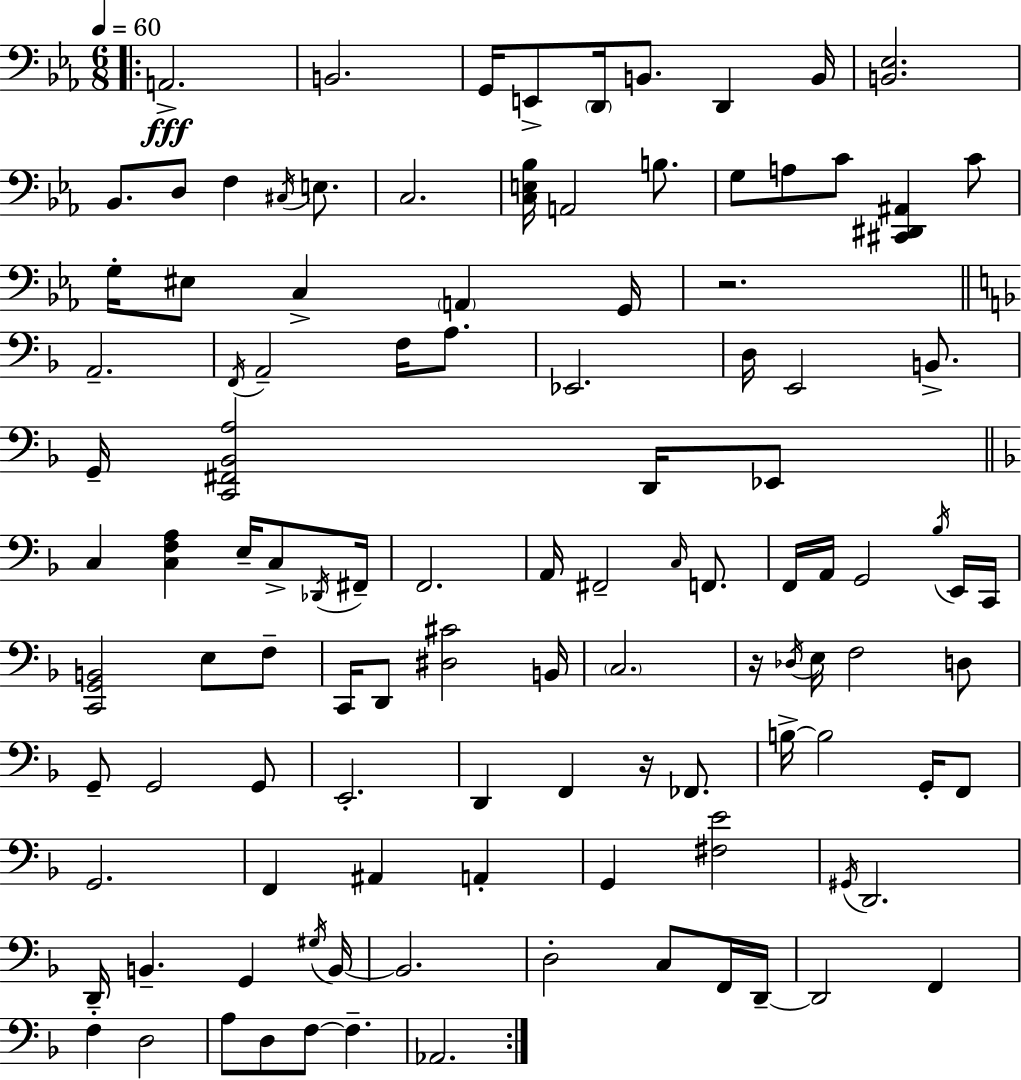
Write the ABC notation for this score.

X:1
T:
M:6/8
L:1/8
Q:1/4=60
K:Cm clef=bass
|: !fff!!accent!=A,,6 | =B,,6 | G,,/2 !accent!=E,, D,,/2 =B,,3/2 D,,2 =B,,/2 | [=B,,E,]6 |
B,,3/2 D, F,2 {/^C,/2} =E,3/2 | C,6 | [C,=E,B,]/2 =A,,4 =B,3/2 | G, =A, C [^C,,^D,,^A,,]2 =C |
.G,/2 ^E, !accent!C,2 =A,,2 G,,/2 | z6 ||
K:Dm clef=bass
!tenuto!A,,6 | {/F,,/2} !tenuto!A,,4 F,/2 A,3/2 | _E,,6 | D,/2 E,,4 !accent!=B,,3/2 |
!tenuto!G,,/2 [C,,^F,,B,,A,]4 D,,/2 _E,, ||
K:F clef=bass
C,2 [C,F,A,]2 !tenuto!E,/2 !accent!C, {/_D,,/2} !tenuto!^F,,/2 | F,,6 | A,,/2 !tenuto!^F,,4 {C,/2} =F,,3/2 | F,,/2 A,,/2 G,,4 {/B,/2} E,,/2 C,,/2 |
[C,,G,,=B,,]4 E, !tenuto!F, | C,,/2 D,, [^D,^C]4 =B,,/2 | C,6 | z/2 {/_D,/2} E,/2 F,4 =D, |
!tenuto!G,, G,,4 G,, | .E,,6 | D,,2 F,,2 z/2 _F,,3/2 | !accent!=B,/2- =B,4 .G,,/2 F,, |
G,,6 | F,,2 ^A,,2 .=A,,2 | G,,2 [^F,E]4 | {/^G,,/2} D,,6 |
!tenuto!D,,/2 !tenuto!=B,,3 G,,2 {/^G,/2} =B,,/2- | =B,,6 | .D,4 C, F,,/2 !tenuto!D,,/2- | D,,4 F,,2 |
.F,2 D,4 | A, D, F,- !tenuto!F,3 | _A,,6 :|